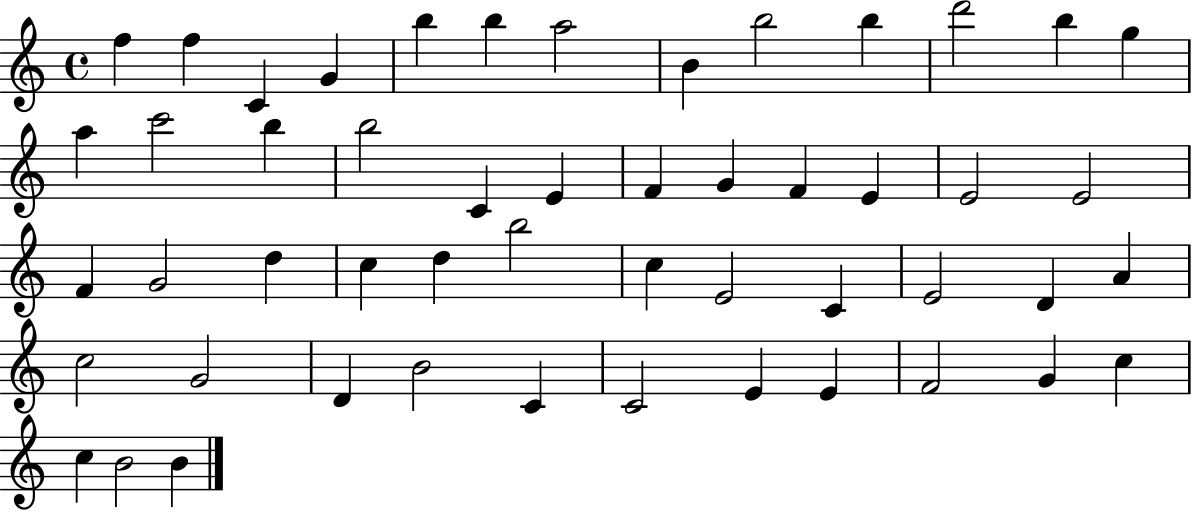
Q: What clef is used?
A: treble